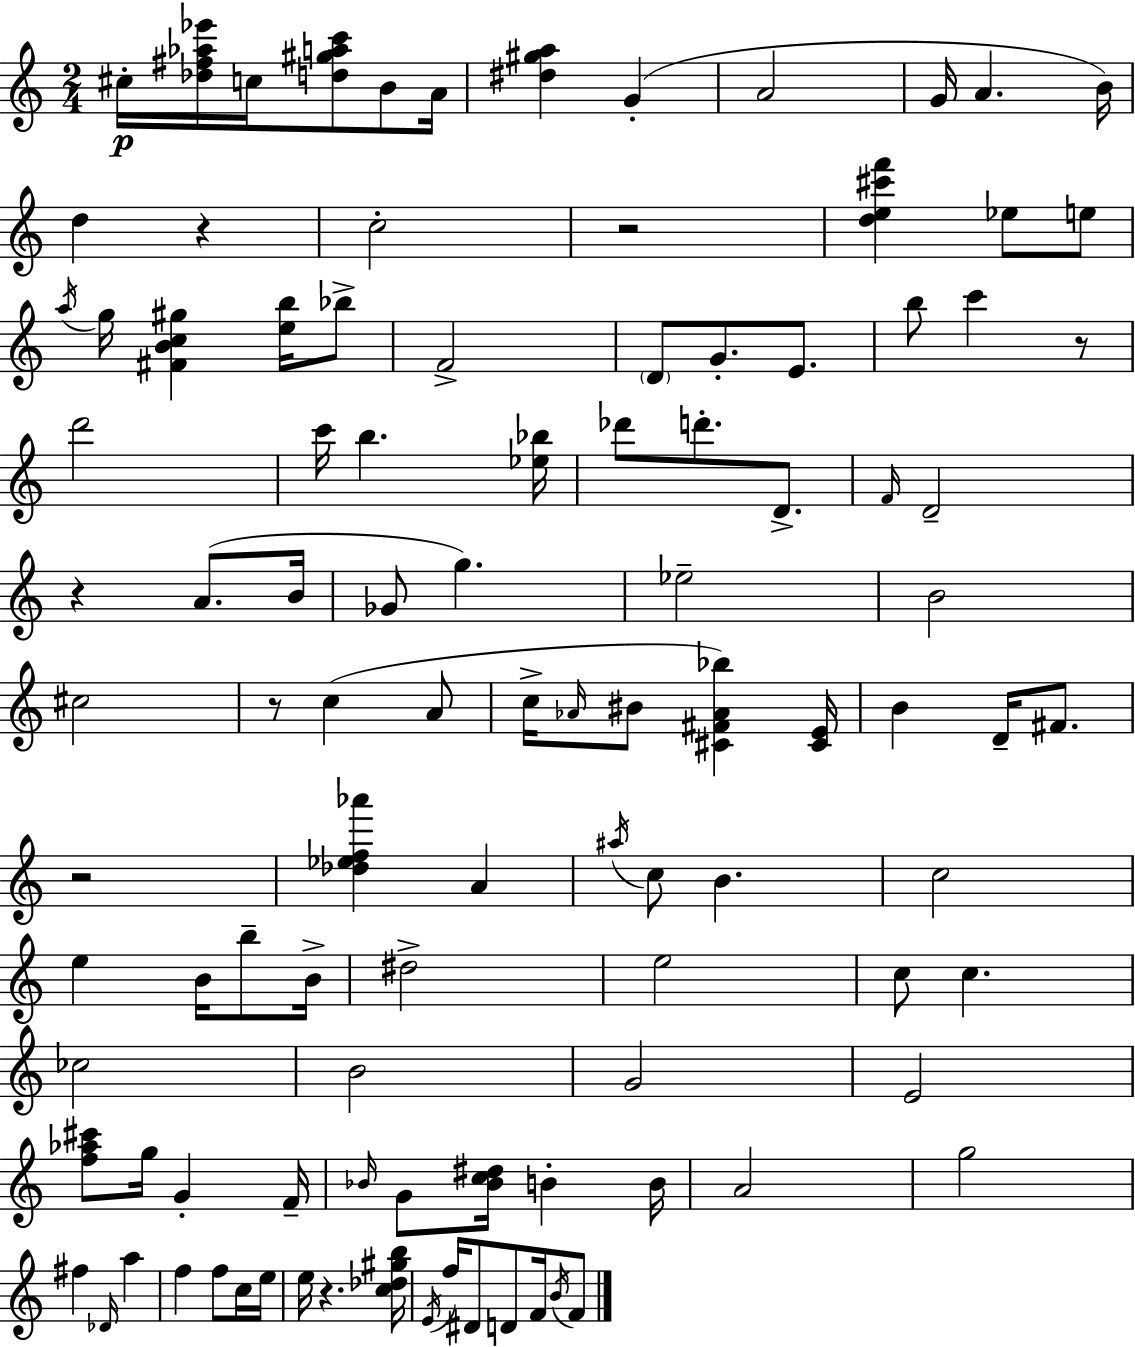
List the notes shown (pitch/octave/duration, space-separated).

C#5/s [Db5,F#5,Ab5,Eb6]/s C5/s [D5,G#5,A5,C6]/e B4/e A4/s [D#5,G#5,A5]/q G4/q A4/h G4/s A4/q. B4/s D5/q R/q C5/h R/h [D5,E5,C#6,F6]/q Eb5/e E5/e {A5/s} G5/s [F#4,B4,C5,G#5]/q [E5,B5]/s Bb5/e F4/h D4/e G4/e. E4/e. B5/e C6/q R/e D6/h C6/s B5/q. [Eb5,Bb5]/s Db6/e D6/e. D4/e. {F4/s} D4/h R/q A4/e. B4/s Gb4/e G5/q. Eb5/h B4/h C#5/h R/e C5/q A4/e C5/s {Ab4/s} B#4/e [C#4,F#4,Ab4,Bb5]/q [C#4,E4]/s B4/q D4/s F#4/e. R/h [Db5,Eb5,F5,Ab6]/q A4/q {A#5/s} C5/e B4/q. C5/h E5/q B4/s B5/e B4/s D#5/h E5/h C5/e C5/q. Cb5/h B4/h G4/h E4/h [F5,Ab5,C#6]/e G5/s G4/q F4/s {Bb4/s} G4/e [Bb4,C5,D#5]/s B4/q B4/s A4/h G5/h F#5/q {Db4/s} A5/q F5/q F5/e C5/s E5/s E5/s R/q. [C5,Db5,G#5,B5]/s {E4/s} F5/s D#4/e D4/e F4/s {B4/s} F4/e